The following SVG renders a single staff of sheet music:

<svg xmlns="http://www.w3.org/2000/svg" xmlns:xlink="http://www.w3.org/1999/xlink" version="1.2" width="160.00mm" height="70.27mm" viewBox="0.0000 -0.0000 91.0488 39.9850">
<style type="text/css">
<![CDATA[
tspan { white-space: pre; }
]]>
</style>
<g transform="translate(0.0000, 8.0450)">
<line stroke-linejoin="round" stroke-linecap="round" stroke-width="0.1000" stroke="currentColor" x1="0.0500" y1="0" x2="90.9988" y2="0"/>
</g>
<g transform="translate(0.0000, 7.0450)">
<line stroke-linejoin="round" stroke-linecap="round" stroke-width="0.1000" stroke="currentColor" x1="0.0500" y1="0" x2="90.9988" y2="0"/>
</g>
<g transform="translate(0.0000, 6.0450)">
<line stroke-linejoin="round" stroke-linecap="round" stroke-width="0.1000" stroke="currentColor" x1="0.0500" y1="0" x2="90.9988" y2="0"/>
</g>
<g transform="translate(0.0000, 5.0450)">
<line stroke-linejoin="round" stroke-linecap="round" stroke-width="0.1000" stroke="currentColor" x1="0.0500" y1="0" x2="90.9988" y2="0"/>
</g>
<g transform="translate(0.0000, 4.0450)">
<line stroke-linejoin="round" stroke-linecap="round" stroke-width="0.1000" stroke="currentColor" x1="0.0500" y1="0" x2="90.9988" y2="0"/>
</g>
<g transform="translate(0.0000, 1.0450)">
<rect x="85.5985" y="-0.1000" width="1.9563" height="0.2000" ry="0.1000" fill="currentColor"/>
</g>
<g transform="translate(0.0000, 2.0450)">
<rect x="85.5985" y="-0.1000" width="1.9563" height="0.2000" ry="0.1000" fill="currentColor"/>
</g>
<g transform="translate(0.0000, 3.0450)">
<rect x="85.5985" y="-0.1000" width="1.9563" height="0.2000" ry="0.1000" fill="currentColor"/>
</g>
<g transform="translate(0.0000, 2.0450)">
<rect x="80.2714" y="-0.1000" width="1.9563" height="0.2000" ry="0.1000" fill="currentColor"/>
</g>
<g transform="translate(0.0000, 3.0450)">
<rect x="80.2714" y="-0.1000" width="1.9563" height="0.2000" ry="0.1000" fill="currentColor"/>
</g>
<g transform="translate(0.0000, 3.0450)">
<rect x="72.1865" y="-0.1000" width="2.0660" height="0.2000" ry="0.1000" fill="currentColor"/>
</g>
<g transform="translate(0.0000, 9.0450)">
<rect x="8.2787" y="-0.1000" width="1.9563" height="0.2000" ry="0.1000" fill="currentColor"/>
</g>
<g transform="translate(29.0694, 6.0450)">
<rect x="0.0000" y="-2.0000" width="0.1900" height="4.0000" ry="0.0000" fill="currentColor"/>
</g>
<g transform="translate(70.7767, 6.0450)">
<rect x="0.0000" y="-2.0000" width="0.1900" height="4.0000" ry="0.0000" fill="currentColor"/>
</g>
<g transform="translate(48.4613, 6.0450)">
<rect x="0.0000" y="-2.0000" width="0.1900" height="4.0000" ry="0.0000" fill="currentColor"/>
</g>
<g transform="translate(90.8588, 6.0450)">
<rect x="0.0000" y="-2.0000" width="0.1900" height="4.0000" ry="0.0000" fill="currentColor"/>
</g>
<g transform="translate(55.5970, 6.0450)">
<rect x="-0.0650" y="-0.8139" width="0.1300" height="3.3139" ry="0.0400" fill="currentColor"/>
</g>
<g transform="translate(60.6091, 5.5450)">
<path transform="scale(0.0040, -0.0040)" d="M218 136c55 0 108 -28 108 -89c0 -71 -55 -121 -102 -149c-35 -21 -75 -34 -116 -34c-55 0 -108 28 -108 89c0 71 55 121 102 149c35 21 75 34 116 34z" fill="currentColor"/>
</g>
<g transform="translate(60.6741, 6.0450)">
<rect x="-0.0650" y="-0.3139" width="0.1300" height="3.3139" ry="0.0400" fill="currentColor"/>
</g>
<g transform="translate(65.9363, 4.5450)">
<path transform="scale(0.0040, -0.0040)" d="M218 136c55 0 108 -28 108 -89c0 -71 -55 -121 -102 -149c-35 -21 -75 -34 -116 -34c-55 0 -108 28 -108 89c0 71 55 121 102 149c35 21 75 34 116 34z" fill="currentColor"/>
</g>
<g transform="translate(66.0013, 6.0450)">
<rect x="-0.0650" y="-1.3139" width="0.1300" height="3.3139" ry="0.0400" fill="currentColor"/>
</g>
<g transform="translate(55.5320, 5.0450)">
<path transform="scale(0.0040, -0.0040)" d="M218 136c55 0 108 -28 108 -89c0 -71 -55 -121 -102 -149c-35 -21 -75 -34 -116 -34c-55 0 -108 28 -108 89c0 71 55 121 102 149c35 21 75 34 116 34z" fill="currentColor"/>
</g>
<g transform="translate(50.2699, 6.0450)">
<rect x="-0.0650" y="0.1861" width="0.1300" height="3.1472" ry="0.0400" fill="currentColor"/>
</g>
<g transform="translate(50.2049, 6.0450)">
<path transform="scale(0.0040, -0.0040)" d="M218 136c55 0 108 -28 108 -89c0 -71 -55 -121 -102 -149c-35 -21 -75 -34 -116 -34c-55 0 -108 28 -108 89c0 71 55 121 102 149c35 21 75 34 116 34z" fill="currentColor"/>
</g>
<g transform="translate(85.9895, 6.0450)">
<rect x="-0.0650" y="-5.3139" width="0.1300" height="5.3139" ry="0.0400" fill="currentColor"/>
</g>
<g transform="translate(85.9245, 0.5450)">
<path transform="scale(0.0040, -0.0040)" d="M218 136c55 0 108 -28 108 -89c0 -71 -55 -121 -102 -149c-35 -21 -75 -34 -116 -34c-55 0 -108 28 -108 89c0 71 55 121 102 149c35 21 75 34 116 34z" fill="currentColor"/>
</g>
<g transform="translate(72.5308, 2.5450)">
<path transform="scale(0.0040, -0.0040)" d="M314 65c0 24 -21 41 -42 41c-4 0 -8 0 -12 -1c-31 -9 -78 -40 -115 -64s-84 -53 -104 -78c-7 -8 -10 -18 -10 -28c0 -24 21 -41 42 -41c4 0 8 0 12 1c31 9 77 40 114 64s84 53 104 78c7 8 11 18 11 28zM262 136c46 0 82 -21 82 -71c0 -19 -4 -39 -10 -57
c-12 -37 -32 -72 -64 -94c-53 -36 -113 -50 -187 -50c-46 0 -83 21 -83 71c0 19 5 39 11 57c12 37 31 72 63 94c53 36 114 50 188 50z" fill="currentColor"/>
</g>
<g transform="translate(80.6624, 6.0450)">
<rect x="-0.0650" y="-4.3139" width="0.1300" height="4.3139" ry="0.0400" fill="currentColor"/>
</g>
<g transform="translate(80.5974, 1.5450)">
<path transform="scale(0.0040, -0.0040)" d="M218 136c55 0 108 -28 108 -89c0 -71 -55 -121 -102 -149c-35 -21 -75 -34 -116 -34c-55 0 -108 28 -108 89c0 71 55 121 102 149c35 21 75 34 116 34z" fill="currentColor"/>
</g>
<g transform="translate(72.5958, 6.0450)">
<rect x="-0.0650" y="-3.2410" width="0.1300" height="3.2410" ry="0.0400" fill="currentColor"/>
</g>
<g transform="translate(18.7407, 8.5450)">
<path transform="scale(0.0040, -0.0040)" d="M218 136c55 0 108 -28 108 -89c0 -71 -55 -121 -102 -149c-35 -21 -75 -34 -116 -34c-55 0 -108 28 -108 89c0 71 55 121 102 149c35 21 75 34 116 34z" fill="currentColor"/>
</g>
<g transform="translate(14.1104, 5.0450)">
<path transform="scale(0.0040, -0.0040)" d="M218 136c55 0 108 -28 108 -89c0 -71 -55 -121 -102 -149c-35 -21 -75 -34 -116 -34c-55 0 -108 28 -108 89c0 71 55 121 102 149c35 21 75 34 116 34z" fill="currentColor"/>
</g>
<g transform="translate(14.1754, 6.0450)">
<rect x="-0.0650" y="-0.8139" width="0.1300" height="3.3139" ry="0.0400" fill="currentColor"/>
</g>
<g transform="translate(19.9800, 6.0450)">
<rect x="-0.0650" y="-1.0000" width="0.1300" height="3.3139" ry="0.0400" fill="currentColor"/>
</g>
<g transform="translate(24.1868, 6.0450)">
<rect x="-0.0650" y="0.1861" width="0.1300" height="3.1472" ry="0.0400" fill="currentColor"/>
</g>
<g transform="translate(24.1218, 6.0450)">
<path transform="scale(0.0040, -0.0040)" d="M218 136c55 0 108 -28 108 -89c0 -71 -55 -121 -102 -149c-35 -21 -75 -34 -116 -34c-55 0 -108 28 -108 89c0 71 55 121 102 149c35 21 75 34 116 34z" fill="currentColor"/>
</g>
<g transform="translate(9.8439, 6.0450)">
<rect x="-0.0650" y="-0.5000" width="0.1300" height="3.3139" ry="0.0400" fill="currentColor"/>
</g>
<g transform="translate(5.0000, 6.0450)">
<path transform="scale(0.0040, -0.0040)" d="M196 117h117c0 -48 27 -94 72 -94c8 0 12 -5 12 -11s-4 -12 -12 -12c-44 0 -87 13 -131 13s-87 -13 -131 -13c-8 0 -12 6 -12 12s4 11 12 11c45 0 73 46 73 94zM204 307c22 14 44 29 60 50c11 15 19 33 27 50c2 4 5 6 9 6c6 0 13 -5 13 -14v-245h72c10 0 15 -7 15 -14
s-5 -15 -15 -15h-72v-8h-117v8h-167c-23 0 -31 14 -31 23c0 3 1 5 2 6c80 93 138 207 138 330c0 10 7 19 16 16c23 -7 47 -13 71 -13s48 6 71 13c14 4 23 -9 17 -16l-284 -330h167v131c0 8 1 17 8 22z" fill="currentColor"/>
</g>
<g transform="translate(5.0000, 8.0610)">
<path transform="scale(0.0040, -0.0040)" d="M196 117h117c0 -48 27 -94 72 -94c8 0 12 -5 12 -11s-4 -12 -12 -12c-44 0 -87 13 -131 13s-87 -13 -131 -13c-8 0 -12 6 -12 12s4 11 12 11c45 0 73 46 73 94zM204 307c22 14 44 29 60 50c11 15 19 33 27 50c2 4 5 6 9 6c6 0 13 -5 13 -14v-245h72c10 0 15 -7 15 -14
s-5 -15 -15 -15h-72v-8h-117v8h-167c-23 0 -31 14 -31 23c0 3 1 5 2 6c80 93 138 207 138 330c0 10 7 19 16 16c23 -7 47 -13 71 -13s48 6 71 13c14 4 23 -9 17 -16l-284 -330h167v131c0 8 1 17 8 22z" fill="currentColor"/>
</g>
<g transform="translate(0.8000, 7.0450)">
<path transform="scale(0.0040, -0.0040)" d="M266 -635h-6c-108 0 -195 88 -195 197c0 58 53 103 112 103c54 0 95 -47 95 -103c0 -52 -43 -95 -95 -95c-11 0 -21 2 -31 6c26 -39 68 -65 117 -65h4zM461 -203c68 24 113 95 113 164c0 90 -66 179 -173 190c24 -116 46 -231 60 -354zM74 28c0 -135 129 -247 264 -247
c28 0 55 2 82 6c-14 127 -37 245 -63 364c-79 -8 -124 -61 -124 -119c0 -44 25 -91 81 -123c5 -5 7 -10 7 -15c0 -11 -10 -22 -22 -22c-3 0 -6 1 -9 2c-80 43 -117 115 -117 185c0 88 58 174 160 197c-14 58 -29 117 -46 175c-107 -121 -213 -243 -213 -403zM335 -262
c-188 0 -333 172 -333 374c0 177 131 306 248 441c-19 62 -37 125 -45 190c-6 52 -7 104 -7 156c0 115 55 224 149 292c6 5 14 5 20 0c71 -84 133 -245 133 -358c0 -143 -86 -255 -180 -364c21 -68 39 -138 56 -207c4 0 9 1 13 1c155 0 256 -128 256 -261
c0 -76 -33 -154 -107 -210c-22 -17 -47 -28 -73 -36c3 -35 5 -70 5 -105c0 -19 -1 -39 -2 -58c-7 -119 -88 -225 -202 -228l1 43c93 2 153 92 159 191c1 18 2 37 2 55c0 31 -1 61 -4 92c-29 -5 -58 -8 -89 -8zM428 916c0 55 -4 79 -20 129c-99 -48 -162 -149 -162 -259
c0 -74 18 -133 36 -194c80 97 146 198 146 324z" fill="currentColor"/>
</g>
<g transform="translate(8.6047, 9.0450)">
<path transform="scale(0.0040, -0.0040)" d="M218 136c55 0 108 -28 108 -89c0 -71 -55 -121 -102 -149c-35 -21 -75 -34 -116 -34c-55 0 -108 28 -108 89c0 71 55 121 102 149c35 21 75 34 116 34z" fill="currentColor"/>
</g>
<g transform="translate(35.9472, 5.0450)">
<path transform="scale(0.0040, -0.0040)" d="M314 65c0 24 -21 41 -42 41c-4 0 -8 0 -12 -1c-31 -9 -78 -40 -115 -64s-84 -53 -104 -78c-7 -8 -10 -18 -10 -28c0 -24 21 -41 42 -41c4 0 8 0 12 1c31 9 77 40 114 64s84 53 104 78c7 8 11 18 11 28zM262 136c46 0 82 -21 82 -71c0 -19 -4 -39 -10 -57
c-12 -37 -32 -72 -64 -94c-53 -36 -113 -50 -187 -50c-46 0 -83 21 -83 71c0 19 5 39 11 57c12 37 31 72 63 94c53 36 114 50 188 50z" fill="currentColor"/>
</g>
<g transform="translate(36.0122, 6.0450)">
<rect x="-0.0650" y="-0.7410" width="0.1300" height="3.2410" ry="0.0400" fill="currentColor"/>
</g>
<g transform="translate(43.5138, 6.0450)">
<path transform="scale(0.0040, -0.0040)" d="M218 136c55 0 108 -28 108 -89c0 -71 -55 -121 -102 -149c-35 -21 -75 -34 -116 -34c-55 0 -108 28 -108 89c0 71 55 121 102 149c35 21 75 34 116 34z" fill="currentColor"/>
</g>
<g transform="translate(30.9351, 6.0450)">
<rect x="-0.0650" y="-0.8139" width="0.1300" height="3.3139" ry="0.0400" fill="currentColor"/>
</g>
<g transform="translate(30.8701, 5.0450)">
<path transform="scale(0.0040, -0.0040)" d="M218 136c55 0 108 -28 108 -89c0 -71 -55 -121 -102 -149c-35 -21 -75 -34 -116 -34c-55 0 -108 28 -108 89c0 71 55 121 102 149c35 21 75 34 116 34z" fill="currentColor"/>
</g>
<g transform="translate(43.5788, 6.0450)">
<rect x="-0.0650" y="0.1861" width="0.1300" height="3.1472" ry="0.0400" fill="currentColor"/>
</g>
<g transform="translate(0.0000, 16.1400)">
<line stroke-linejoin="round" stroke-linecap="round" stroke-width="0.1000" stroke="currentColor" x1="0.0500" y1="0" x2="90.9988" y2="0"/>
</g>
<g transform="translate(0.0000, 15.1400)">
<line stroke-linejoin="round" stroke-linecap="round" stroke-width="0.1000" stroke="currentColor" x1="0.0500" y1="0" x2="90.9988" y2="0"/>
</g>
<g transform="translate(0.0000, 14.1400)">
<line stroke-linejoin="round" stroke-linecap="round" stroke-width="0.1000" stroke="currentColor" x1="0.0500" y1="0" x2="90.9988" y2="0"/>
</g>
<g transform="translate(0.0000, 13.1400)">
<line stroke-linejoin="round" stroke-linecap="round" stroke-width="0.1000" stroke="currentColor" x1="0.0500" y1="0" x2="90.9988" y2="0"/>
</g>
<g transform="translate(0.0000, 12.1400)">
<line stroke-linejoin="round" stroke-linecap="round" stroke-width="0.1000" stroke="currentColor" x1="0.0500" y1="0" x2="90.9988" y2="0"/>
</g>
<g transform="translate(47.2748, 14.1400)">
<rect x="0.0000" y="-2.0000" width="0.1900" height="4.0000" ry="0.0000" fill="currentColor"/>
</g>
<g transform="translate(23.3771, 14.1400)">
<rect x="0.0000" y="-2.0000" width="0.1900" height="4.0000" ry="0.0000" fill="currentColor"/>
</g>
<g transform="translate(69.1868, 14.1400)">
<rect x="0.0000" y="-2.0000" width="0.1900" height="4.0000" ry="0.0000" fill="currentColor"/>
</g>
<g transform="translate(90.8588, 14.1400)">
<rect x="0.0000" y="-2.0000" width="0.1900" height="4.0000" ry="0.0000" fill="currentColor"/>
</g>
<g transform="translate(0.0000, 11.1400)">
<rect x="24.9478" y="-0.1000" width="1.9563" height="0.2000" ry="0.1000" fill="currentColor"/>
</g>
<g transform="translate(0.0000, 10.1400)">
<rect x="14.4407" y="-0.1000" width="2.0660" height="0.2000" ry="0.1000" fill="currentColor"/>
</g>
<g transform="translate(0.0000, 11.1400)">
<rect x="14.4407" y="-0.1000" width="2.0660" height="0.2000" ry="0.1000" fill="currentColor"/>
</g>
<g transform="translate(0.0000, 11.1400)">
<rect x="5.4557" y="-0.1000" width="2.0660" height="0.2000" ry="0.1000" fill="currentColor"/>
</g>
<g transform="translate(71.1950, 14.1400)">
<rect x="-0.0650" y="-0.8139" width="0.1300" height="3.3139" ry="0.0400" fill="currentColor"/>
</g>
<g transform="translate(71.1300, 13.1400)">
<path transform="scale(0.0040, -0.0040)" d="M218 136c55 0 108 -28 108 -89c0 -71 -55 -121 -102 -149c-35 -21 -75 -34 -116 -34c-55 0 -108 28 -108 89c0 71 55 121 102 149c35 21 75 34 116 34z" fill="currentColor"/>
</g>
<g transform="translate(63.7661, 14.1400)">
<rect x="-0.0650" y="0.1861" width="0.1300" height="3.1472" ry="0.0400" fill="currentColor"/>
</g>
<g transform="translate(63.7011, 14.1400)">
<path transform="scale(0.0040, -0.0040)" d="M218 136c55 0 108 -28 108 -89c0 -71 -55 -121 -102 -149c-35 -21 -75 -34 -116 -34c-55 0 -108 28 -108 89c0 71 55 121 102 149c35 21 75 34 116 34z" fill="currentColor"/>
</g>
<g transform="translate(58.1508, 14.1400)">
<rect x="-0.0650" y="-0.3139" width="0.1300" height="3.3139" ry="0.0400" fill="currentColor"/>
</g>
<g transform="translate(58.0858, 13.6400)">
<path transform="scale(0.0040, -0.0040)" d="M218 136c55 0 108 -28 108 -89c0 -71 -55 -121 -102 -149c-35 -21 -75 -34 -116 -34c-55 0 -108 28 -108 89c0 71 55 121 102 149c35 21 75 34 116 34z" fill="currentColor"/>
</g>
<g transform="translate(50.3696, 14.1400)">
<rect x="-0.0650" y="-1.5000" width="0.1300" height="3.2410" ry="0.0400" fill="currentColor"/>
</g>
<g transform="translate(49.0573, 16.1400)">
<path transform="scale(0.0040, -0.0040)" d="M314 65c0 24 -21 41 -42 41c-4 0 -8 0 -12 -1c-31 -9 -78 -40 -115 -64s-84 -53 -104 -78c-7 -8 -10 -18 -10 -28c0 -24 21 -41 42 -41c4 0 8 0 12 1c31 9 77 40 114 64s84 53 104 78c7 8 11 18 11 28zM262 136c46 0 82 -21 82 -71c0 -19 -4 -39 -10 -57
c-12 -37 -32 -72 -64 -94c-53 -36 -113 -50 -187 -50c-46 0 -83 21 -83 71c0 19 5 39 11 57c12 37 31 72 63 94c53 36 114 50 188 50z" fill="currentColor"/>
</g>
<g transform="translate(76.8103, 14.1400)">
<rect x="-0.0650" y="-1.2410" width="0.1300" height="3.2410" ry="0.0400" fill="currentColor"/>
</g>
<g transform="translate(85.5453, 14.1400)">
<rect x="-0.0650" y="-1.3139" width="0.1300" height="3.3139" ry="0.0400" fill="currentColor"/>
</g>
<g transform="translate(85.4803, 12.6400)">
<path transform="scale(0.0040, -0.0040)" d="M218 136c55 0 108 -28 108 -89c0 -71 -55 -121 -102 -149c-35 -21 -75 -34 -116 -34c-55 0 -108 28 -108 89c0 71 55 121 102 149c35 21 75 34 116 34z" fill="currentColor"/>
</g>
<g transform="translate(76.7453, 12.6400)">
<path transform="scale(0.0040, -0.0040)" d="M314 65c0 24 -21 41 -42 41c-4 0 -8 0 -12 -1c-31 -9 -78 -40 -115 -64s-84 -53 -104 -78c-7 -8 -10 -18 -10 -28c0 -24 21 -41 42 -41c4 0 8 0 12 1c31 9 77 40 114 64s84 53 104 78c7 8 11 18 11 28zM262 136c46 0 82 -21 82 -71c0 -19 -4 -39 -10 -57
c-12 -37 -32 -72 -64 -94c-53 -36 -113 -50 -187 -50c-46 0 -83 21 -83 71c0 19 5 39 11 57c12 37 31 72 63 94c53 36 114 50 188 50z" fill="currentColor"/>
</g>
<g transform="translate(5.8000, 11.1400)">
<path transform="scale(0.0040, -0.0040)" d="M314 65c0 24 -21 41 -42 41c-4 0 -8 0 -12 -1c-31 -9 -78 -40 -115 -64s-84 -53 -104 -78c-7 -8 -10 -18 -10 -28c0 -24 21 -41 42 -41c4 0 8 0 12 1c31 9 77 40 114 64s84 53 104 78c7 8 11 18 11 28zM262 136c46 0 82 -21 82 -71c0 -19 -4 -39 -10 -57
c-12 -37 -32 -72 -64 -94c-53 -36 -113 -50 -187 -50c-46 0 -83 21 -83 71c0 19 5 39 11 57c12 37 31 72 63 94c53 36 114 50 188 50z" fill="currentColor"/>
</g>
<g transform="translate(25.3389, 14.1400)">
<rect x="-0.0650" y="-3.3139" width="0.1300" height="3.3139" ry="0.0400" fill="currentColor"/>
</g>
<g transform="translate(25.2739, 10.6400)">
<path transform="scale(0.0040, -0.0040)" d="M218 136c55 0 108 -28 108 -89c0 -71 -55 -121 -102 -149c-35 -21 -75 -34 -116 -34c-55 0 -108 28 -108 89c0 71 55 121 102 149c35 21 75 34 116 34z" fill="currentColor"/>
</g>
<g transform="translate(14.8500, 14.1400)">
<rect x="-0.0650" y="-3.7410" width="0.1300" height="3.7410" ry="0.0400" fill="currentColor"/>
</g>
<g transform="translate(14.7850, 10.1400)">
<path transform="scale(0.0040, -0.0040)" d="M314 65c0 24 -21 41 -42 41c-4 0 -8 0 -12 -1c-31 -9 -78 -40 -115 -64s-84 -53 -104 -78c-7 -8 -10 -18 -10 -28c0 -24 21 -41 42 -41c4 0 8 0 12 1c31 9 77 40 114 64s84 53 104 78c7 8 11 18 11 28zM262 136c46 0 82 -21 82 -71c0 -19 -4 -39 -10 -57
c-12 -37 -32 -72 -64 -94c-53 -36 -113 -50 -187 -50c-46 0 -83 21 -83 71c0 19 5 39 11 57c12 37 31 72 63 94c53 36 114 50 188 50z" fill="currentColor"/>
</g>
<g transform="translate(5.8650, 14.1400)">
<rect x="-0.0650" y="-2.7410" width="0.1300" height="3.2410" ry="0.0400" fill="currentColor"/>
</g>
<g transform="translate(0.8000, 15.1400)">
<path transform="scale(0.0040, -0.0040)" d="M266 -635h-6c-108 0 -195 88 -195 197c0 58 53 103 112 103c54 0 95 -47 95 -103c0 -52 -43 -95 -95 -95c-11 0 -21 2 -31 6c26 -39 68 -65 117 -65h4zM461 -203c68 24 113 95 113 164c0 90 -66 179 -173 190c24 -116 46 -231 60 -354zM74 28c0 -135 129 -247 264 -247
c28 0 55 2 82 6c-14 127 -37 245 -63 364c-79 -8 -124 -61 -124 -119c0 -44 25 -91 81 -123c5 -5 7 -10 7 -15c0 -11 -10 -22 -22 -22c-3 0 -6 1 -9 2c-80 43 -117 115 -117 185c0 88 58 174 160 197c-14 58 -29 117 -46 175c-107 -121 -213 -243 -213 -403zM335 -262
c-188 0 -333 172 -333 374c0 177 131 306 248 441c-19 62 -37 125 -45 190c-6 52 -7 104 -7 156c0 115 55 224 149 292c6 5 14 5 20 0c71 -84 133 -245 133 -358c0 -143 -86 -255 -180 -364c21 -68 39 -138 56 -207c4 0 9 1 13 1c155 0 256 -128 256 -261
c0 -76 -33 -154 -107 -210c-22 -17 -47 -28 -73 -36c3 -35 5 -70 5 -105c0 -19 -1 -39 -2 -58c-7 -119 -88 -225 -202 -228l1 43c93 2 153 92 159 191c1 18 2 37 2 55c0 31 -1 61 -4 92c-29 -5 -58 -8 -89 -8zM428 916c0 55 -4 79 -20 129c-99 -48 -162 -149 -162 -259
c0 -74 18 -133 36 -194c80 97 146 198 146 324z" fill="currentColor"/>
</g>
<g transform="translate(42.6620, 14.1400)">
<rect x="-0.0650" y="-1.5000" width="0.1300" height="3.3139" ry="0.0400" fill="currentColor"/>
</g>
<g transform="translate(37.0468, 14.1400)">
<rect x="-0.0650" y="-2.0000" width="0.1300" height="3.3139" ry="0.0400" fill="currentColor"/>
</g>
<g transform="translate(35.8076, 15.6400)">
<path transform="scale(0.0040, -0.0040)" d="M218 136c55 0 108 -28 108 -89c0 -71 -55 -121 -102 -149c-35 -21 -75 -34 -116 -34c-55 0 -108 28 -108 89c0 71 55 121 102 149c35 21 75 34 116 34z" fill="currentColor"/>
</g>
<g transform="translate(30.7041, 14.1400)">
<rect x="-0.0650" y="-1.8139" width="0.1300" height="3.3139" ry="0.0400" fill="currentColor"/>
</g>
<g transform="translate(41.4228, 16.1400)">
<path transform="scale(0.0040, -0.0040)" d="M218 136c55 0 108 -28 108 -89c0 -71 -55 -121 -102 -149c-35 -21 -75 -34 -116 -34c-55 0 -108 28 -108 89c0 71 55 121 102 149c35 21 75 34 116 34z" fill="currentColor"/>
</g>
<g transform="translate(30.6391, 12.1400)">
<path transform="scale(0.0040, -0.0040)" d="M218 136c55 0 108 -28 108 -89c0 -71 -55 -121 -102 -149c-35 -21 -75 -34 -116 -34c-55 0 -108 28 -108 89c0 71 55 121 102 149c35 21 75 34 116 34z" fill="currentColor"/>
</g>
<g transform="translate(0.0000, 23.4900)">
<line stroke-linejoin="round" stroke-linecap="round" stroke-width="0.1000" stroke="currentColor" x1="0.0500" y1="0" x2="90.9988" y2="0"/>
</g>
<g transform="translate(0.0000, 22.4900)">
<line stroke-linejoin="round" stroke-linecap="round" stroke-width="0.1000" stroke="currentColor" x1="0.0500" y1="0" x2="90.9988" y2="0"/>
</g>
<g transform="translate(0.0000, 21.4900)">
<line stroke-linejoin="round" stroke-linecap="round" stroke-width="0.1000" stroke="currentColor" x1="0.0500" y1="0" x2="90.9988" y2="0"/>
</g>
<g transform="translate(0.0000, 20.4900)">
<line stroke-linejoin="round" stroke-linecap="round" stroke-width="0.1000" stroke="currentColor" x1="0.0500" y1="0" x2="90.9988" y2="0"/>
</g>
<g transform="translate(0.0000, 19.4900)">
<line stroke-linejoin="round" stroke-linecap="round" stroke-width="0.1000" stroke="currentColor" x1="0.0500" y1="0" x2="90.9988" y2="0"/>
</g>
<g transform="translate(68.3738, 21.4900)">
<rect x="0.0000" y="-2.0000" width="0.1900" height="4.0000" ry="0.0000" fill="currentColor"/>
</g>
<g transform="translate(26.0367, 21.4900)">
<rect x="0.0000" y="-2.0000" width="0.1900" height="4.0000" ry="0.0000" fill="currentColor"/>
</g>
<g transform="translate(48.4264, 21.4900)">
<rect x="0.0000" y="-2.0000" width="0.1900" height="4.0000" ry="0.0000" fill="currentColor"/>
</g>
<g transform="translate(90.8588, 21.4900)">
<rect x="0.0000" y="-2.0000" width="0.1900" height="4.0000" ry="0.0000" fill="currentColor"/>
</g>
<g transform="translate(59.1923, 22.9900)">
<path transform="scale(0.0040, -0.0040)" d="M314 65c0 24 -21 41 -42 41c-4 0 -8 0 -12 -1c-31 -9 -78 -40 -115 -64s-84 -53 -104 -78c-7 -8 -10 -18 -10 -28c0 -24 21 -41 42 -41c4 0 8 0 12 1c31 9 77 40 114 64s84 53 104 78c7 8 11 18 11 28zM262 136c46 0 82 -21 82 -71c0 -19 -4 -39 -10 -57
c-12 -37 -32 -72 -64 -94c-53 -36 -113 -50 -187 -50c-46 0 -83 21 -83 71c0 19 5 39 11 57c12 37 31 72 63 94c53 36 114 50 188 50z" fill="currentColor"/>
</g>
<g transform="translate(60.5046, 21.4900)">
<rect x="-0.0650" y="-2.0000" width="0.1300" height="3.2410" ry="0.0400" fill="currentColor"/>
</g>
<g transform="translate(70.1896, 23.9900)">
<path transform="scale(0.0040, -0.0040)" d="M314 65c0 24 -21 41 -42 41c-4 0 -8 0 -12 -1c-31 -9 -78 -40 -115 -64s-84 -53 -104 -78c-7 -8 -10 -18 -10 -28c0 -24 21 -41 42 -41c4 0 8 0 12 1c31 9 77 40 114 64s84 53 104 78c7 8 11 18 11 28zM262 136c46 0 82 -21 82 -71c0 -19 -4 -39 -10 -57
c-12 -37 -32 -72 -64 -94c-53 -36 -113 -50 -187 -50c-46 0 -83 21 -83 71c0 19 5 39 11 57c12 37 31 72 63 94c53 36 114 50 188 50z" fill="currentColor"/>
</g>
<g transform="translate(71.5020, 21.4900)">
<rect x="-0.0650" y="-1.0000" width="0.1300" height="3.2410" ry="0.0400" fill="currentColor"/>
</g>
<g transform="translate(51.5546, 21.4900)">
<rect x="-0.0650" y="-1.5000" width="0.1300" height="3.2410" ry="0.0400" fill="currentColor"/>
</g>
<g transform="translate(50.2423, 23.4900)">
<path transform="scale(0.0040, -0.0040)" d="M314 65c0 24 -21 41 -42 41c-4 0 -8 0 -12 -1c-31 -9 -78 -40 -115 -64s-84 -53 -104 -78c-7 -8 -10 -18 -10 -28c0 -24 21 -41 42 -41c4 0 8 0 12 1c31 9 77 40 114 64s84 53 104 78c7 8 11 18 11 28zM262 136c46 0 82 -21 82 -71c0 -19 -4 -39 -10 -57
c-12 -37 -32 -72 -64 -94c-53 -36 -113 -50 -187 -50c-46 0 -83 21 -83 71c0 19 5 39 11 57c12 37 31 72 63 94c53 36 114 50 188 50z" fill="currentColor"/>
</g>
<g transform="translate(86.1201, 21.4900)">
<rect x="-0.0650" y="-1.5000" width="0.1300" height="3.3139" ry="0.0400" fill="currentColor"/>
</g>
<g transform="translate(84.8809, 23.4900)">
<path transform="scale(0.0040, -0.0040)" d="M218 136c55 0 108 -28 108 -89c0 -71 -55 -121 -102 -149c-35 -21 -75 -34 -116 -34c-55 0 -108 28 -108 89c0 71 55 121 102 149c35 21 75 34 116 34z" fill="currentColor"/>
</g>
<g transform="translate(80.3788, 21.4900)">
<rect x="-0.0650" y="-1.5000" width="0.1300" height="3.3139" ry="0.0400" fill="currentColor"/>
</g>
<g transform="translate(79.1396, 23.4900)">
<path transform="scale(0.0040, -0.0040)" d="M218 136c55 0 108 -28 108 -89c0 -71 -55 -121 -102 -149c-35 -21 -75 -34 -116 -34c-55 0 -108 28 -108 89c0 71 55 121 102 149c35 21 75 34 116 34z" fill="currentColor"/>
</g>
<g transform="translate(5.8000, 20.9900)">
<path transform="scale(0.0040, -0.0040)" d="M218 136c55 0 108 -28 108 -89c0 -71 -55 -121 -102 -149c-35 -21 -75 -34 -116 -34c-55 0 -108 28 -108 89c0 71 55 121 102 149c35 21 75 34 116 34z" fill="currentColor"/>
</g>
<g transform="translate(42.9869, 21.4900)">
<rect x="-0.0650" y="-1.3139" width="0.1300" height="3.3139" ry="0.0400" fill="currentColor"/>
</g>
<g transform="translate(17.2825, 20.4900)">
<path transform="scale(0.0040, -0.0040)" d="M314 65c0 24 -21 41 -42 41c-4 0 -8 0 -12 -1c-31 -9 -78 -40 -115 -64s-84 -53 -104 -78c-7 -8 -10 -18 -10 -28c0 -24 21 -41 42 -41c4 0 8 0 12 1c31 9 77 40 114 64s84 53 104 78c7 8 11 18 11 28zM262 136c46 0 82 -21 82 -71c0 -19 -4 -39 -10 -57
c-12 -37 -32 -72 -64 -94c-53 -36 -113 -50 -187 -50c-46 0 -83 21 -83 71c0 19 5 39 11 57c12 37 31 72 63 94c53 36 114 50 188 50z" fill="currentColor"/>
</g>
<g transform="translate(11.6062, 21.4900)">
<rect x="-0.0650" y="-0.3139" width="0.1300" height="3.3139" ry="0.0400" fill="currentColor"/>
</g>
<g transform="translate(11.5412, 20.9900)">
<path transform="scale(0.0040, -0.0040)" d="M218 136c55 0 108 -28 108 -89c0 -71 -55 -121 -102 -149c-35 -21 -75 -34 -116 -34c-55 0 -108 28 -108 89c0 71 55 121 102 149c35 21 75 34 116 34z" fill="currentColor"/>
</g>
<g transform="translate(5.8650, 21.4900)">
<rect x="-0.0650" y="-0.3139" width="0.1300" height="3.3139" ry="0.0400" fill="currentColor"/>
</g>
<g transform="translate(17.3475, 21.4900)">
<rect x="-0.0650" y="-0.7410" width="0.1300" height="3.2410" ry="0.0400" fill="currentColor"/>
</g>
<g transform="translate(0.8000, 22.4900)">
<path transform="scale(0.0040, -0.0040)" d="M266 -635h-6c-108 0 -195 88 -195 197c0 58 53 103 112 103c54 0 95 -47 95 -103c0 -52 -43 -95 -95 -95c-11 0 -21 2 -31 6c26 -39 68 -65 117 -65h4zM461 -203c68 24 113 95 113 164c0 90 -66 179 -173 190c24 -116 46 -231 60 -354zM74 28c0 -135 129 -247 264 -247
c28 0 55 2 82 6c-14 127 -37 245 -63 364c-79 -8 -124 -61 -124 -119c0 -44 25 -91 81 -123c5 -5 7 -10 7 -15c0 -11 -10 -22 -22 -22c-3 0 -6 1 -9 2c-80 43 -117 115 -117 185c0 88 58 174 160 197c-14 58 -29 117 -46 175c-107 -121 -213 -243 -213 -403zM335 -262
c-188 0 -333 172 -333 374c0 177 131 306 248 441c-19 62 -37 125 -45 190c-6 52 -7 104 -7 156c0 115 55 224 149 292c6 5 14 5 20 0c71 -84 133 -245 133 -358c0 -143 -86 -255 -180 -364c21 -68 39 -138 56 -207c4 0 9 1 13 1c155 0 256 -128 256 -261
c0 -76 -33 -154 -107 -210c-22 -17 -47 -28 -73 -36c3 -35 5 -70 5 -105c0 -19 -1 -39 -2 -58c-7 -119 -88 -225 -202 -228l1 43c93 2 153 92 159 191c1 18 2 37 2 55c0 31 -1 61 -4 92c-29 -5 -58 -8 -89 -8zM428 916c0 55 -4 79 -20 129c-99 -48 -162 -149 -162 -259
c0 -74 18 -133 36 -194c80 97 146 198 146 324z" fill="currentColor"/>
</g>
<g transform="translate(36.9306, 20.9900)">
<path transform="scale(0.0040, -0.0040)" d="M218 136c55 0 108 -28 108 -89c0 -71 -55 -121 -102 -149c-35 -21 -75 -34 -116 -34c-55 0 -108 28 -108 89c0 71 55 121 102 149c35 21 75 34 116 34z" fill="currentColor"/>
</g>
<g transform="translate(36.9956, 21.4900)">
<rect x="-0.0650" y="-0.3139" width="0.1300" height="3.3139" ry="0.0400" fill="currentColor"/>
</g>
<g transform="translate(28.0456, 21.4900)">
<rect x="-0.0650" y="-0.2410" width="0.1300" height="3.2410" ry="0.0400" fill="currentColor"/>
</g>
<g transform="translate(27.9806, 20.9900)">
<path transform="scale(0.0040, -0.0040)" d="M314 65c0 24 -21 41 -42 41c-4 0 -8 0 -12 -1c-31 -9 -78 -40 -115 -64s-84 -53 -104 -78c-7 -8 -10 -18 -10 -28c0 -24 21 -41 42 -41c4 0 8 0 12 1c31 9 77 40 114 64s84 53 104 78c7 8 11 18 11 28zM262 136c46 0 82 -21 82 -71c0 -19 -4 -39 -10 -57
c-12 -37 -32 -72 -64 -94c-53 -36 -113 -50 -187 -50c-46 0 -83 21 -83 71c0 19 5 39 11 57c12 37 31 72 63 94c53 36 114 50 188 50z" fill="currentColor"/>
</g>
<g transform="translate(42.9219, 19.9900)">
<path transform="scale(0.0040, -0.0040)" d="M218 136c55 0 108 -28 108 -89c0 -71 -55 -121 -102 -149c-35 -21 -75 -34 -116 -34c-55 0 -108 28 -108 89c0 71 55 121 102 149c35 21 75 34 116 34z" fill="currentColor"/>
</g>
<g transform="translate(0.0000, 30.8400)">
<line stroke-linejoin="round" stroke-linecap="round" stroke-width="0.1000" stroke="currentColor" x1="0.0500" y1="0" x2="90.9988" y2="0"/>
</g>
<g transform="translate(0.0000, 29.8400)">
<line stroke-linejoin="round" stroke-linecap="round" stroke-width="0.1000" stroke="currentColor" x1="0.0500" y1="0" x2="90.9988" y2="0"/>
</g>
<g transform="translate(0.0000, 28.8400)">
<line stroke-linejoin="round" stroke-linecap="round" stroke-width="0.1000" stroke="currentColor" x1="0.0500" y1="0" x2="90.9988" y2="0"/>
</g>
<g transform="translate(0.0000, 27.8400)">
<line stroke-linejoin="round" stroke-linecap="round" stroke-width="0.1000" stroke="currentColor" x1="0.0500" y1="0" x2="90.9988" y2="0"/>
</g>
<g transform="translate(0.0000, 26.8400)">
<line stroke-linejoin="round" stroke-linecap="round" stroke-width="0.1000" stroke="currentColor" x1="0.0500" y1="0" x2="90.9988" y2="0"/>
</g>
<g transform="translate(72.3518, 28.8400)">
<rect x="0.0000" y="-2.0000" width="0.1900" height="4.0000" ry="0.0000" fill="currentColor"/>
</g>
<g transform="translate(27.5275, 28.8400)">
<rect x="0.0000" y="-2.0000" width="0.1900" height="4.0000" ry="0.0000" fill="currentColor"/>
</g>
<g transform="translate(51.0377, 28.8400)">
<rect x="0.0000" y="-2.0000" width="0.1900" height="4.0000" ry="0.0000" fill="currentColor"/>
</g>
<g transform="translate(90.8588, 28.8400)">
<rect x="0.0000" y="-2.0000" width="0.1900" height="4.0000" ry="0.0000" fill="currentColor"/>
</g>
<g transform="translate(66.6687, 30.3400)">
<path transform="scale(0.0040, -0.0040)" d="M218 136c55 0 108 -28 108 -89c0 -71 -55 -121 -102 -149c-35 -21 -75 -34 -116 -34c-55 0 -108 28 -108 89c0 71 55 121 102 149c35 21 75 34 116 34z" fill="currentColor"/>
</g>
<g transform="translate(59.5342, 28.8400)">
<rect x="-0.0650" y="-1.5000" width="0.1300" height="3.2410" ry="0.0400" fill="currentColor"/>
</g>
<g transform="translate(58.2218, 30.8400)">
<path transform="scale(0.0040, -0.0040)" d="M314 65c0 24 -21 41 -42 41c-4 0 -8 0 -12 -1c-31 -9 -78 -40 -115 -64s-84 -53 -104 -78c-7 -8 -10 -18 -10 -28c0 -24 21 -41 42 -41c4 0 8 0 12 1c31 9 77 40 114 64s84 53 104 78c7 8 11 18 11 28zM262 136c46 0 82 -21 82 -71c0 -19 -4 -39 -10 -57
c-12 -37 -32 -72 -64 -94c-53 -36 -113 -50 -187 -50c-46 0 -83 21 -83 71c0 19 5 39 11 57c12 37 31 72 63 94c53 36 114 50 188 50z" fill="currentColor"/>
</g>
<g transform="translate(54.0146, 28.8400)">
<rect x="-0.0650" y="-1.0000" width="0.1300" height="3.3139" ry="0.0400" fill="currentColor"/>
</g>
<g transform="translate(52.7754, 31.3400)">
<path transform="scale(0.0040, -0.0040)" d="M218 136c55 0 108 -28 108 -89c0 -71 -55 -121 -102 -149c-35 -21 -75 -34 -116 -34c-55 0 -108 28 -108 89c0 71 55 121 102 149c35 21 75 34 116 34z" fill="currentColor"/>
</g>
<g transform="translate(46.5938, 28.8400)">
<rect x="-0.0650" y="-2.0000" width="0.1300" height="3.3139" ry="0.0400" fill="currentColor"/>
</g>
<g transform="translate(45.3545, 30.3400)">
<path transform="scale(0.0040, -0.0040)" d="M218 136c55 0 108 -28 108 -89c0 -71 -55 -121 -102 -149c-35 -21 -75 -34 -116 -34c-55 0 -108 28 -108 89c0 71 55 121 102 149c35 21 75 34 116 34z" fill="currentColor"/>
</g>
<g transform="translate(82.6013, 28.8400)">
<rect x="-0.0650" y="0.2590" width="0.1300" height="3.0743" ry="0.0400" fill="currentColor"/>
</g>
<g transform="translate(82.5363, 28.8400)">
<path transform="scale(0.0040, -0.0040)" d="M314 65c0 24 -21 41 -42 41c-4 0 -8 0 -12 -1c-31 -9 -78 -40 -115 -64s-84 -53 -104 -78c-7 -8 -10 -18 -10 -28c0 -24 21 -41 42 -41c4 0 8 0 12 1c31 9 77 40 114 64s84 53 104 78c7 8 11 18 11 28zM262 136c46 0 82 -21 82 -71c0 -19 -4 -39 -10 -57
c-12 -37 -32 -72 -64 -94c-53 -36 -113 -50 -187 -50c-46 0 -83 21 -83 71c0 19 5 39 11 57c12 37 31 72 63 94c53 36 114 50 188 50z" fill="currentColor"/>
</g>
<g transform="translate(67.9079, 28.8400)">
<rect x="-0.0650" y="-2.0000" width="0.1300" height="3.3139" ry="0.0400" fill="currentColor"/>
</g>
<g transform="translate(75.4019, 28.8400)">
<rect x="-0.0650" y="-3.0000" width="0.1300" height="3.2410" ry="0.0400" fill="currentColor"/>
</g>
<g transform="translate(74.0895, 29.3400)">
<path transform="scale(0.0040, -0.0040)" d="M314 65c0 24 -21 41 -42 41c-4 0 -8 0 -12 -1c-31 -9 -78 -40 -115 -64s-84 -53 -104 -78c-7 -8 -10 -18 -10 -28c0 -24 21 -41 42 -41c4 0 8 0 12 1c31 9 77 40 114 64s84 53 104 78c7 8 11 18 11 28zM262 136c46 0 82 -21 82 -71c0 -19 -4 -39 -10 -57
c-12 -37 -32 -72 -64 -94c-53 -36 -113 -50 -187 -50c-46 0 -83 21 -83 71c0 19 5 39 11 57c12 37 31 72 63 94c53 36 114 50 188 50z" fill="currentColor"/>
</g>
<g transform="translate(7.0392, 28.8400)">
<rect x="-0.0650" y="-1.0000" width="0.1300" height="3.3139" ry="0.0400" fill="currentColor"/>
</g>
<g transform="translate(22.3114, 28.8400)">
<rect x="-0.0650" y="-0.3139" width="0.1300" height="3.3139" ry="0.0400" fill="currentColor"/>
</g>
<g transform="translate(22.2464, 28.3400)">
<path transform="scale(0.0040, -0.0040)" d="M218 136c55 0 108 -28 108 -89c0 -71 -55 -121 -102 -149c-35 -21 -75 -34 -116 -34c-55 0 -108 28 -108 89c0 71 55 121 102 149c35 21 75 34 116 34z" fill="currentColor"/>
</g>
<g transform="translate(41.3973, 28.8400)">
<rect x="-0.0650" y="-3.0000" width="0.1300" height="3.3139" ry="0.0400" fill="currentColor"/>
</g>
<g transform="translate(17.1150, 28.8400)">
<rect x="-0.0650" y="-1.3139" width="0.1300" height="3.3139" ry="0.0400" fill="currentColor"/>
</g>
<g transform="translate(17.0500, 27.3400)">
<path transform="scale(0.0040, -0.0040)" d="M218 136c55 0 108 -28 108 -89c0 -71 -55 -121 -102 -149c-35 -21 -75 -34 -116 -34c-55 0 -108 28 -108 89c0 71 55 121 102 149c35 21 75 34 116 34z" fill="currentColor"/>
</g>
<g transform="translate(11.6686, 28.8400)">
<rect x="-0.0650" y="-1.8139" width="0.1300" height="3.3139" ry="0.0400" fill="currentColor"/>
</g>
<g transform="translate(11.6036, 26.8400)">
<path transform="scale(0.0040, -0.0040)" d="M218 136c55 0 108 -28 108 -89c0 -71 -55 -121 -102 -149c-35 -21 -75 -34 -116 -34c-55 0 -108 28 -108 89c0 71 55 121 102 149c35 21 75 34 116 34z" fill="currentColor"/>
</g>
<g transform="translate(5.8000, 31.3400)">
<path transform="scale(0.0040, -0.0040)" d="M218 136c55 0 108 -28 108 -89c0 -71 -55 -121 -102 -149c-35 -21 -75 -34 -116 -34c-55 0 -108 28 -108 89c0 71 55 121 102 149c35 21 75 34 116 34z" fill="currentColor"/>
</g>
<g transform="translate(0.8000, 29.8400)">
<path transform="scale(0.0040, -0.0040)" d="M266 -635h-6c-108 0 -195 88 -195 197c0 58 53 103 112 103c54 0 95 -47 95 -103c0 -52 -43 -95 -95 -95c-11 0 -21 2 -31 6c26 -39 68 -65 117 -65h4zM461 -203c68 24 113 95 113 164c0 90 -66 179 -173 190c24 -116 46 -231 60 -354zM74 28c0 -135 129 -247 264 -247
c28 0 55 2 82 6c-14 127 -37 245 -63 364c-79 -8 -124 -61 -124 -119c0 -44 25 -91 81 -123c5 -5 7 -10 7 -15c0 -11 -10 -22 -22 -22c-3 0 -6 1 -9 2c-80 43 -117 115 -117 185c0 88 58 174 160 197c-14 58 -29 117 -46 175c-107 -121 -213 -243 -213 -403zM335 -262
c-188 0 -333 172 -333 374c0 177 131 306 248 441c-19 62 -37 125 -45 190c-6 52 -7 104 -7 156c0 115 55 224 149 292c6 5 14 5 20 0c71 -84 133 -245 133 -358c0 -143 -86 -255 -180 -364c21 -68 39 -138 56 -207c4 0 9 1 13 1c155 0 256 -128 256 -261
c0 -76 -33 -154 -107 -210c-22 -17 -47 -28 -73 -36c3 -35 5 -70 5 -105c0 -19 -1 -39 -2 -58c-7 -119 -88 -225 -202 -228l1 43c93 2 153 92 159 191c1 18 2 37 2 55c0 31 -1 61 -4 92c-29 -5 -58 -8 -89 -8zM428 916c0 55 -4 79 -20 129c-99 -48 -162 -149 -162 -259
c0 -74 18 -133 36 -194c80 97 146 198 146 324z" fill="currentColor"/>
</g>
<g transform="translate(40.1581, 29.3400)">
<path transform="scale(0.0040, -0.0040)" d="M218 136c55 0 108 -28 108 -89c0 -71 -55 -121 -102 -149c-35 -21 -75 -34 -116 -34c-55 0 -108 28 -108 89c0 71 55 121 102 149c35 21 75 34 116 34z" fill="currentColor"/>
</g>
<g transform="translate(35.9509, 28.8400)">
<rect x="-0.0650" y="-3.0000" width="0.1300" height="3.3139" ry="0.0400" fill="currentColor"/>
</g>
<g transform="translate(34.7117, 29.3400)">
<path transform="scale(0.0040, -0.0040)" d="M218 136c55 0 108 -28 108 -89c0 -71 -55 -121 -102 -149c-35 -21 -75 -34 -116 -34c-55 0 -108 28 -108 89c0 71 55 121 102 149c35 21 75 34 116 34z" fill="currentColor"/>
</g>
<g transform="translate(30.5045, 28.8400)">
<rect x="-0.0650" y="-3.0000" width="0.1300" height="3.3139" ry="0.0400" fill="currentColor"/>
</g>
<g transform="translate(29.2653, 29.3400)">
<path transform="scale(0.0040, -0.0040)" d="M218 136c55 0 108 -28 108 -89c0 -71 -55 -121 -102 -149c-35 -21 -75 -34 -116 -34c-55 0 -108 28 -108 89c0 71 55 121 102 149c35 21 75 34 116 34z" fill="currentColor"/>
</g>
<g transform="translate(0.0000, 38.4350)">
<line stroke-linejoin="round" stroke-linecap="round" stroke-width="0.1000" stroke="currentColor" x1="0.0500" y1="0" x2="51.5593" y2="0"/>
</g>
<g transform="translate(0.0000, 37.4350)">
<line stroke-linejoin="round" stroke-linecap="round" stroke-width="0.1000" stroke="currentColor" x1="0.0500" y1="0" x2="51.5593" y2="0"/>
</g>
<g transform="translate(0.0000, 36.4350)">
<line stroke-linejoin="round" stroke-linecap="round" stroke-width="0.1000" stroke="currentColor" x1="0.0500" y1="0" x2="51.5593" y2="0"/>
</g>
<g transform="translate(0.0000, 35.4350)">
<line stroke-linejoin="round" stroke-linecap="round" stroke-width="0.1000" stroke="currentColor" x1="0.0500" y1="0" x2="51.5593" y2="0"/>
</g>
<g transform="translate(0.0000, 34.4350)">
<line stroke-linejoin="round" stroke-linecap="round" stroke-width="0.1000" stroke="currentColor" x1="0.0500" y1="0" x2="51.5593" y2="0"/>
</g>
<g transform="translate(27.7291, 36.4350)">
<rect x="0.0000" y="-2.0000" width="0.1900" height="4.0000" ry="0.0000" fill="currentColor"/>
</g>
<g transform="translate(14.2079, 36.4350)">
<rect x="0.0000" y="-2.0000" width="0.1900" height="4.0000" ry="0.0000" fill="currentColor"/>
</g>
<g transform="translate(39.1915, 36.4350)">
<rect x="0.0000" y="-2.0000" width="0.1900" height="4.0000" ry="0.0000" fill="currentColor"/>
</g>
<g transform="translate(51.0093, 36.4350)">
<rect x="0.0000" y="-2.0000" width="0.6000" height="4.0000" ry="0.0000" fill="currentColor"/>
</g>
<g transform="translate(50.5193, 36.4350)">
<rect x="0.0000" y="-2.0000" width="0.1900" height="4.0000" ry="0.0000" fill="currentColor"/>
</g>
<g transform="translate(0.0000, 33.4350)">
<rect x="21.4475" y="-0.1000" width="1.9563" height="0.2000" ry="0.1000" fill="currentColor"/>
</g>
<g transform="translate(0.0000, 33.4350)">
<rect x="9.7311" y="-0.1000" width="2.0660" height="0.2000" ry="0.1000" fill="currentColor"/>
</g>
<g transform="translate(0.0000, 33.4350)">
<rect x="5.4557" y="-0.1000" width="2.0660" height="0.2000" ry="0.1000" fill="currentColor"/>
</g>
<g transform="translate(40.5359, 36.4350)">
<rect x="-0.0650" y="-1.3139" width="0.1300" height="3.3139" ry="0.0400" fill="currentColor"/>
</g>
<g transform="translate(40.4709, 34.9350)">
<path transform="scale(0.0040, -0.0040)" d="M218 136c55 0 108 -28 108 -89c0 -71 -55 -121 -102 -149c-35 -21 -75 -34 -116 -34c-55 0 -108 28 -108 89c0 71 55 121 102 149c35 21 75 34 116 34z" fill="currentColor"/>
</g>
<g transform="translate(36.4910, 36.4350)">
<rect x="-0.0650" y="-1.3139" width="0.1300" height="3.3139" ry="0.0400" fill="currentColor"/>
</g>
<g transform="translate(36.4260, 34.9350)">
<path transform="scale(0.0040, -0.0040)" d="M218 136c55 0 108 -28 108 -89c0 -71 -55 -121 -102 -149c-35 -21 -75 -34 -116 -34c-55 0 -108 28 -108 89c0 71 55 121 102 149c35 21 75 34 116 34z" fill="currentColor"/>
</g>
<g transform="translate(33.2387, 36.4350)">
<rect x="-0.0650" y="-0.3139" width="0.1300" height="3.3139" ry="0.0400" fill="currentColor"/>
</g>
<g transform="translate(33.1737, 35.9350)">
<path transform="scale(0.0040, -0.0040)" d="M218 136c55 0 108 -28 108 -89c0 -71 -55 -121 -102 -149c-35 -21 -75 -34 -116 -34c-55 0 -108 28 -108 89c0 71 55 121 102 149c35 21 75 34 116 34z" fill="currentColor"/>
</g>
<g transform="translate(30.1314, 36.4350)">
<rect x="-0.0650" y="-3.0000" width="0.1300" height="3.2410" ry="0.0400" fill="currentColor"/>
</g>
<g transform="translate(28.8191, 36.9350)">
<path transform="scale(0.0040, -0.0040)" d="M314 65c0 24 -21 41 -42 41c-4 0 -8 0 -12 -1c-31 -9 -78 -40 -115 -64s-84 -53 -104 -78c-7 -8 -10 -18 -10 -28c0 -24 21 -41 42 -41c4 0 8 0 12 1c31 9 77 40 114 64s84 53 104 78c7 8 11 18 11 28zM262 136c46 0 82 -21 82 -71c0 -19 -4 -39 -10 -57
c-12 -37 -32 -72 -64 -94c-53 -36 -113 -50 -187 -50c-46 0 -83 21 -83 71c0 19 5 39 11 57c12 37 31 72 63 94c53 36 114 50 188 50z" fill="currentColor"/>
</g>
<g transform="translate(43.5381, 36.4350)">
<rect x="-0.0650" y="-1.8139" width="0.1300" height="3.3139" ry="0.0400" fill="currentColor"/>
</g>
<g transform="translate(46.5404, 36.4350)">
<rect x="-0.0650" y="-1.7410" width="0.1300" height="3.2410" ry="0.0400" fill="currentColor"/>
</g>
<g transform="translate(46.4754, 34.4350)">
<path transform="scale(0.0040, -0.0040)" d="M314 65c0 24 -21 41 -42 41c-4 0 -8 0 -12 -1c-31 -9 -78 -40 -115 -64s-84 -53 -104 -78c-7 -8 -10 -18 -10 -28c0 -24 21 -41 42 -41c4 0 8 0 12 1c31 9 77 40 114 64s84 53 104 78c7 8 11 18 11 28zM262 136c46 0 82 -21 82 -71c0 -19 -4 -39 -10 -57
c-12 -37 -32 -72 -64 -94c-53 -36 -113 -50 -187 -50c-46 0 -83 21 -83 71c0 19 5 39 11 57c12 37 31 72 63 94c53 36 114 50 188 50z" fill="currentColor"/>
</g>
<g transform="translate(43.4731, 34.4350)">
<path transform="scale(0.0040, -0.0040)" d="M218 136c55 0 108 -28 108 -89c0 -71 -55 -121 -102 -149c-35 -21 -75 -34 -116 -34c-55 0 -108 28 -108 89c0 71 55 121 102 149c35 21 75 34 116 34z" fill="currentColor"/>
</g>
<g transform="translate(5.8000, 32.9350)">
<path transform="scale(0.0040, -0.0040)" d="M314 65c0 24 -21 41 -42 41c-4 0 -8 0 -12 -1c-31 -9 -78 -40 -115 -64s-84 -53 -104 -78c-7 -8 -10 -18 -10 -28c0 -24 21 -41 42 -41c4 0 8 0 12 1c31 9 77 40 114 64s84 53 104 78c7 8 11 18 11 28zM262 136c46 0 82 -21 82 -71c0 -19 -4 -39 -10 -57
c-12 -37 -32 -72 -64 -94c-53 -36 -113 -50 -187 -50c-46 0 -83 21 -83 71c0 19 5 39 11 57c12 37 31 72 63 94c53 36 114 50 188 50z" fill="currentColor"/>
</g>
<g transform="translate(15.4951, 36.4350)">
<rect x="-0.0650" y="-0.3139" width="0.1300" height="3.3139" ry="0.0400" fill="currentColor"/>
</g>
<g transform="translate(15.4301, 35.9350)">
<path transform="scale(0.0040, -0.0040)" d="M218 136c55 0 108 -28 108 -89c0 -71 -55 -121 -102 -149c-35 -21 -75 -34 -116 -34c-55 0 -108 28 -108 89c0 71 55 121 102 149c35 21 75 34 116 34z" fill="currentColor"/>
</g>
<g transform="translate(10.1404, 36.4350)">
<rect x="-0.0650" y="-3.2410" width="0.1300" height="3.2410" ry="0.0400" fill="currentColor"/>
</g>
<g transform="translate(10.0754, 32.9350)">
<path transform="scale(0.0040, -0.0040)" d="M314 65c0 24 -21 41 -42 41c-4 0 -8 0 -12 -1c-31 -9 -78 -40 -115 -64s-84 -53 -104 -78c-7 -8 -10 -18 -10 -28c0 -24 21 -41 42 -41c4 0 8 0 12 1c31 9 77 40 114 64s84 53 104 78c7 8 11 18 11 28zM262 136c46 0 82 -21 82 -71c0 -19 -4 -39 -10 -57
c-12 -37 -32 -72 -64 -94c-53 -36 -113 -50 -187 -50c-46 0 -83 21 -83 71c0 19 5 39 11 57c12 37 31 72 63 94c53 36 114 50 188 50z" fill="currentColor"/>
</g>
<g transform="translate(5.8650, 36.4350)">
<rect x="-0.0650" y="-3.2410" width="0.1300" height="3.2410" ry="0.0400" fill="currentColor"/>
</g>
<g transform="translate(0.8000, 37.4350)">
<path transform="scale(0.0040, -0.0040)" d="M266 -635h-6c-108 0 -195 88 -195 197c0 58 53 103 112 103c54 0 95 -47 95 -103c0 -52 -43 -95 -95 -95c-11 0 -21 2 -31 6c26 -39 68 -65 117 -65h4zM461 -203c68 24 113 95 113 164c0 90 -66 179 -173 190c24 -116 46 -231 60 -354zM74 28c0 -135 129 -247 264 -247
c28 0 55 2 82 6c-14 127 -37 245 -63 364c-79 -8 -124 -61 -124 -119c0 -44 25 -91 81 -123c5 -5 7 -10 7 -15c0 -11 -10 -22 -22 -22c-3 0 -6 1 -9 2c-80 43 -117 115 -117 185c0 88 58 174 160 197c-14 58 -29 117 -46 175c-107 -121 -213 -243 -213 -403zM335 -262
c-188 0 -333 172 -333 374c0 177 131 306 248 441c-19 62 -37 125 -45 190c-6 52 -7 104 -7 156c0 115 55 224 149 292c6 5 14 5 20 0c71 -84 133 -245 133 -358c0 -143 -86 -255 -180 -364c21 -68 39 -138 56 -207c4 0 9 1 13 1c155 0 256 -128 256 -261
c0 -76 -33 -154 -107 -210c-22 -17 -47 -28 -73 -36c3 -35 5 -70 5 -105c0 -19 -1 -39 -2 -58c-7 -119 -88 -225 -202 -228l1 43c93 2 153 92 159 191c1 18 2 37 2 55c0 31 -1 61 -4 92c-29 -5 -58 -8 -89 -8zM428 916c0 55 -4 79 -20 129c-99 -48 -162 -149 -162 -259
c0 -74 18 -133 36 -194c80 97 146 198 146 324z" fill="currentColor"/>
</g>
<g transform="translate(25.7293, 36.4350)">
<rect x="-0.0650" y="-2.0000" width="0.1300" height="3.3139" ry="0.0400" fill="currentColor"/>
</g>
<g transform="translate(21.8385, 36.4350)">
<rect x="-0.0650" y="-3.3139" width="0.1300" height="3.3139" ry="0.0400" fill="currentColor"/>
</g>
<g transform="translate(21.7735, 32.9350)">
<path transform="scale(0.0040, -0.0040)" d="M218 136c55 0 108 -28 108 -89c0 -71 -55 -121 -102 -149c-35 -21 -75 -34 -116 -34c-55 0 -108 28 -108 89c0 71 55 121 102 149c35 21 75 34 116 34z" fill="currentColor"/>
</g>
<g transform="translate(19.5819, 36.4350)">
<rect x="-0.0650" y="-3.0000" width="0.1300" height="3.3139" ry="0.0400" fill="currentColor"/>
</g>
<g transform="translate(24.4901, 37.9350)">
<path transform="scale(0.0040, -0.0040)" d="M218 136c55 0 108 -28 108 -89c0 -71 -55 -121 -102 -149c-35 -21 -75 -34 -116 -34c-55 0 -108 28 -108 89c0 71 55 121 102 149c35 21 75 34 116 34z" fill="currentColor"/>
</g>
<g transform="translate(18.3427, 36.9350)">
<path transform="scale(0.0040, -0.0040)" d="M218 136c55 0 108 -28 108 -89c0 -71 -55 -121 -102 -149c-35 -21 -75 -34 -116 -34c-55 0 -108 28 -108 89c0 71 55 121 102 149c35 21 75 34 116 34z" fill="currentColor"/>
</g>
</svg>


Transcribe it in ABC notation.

X:1
T:
M:4/4
L:1/8
K:C
C2 d2 D2 B2 | d2 d4 B2 | B2 d2 c2 e2 | b4 d'2 f'2 |
a4 c'4 | b2 f2 F2 E2 | E4 c2 B2 | d2 e4 e2 |
c2 c2 d4 | c4 c2 e2 | E4 F4 | D4 E2 E2 |
D2 f2 e2 c2 | A2 A2 A2 F2 | D2 E4 F2 | A4 B4 |
b4 b4 | c2 A2 b2 F2 | A4 c2 e2 | e2 f2 f4 |]